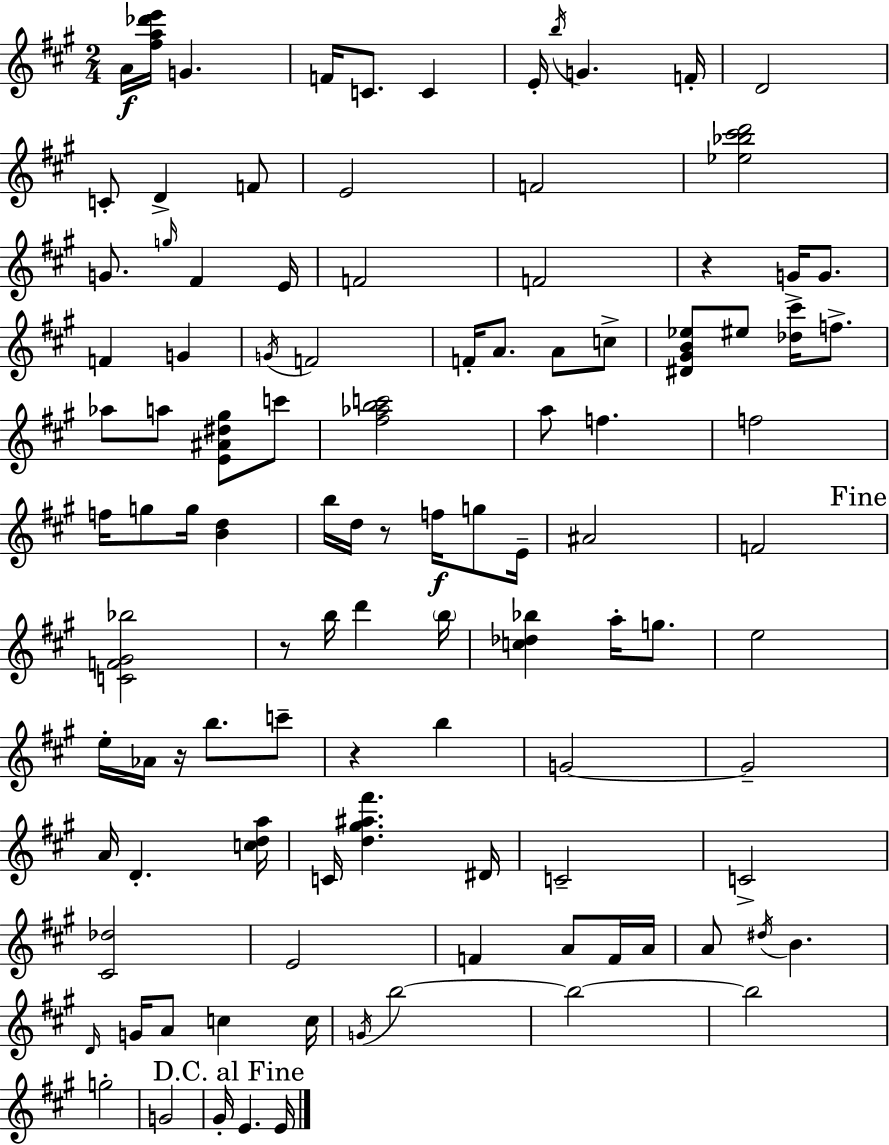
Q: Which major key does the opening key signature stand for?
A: A major